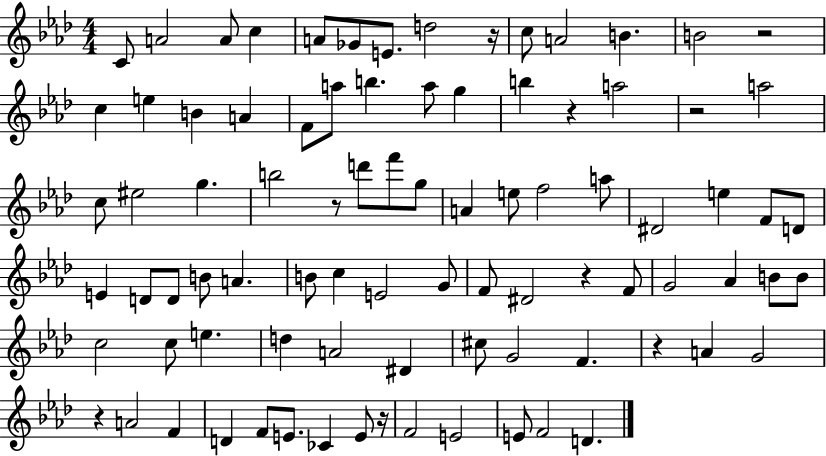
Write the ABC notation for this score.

X:1
T:
M:4/4
L:1/8
K:Ab
C =A4 =A c2 | =A _G =E3/2 =d4 z/2 | c =A4 =B3 | =B4 z4 |
c2 =e2 =B2 =A2 | F =a =b3 =a g2 | =b2 z2 =a4 | z4 =a4 |
c ^e4 g3 | =b4 z =d' f' g | =A2 =e f4 =a | ^D4 =e2 F =D |
=E2 =D =D =B =A3 | =B c2 =E4 G | F ^D4 z2 F | G4 A2 =B =B |
c4 c =e3 | =d2 =A4 ^D2 | ^c G4 F3 | z2 =A2 G4 |
z2 =A4 F2 | =D2 F =E3/2 _C2 =E z/2 | F4 =E4 | =E F4 =D3 |]